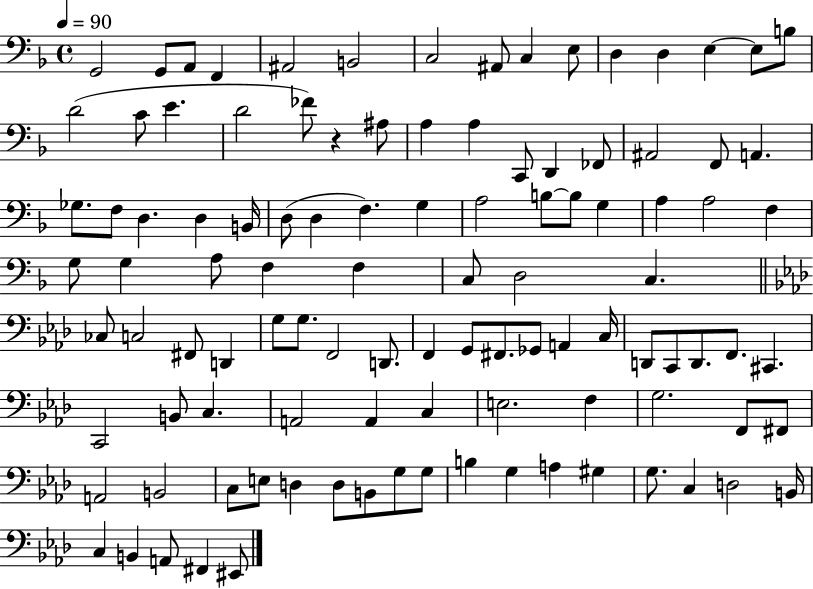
G2/h G2/e A2/e F2/q A#2/h B2/h C3/h A#2/e C3/q E3/e D3/q D3/q E3/q E3/e B3/e D4/h C4/e E4/q. D4/h Fb4/e R/q A#3/e A3/q A3/q C2/e D2/q Fb2/e A#2/h F2/e A2/q. Gb3/e. F3/e D3/q. D3/q B2/s D3/e D3/q F3/q. G3/q A3/h B3/e B3/e G3/q A3/q A3/h F3/q G3/e G3/q A3/e F3/q F3/q C3/e D3/h C3/q. Cb3/e C3/h F#2/e D2/q G3/e G3/e. F2/h D2/e. F2/q G2/e F#2/e. Gb2/e A2/q C3/s D2/e C2/e D2/e. F2/e. C#2/q. C2/h B2/e C3/q. A2/h A2/q C3/q E3/h. F3/q G3/h. F2/e F#2/e A2/h B2/h C3/e E3/e D3/q D3/e B2/e G3/e G3/e B3/q G3/q A3/q G#3/q G3/e. C3/q D3/h B2/s C3/q B2/q A2/e F#2/q E#2/e